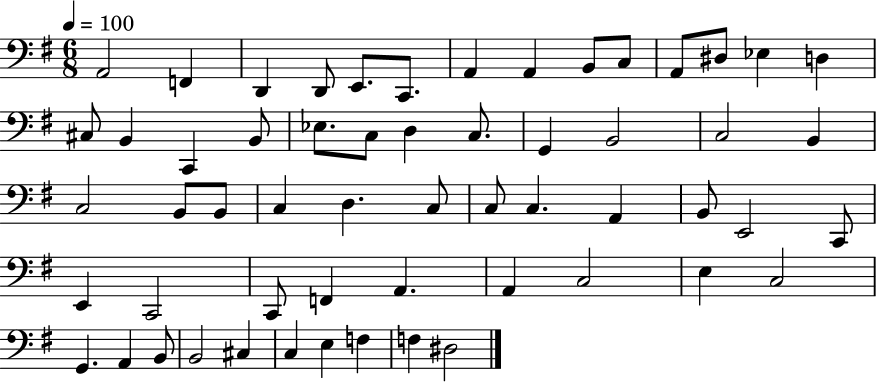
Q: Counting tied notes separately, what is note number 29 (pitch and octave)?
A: B2